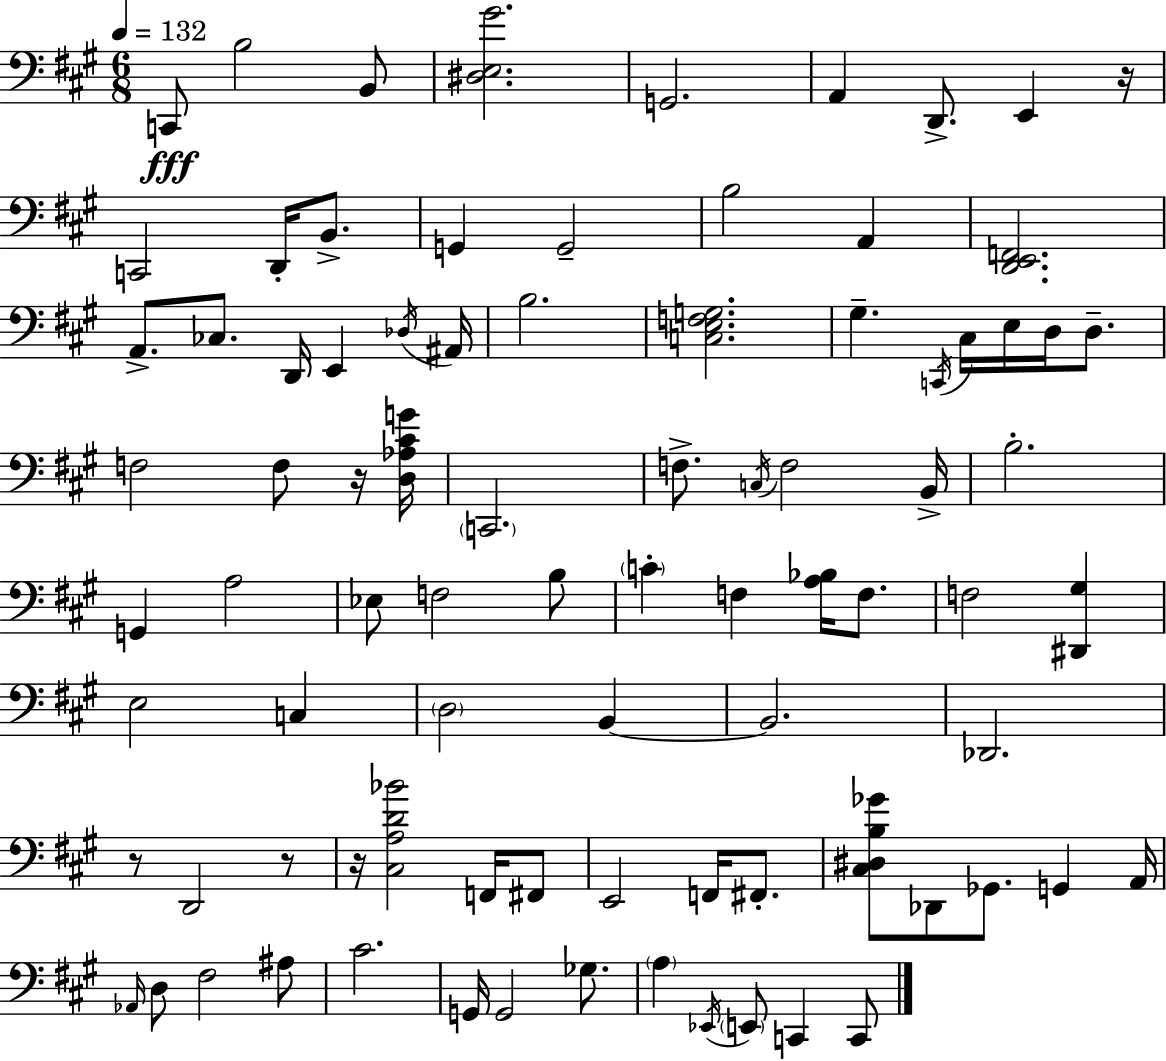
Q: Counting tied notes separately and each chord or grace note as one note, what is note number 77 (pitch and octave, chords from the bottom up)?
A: A3